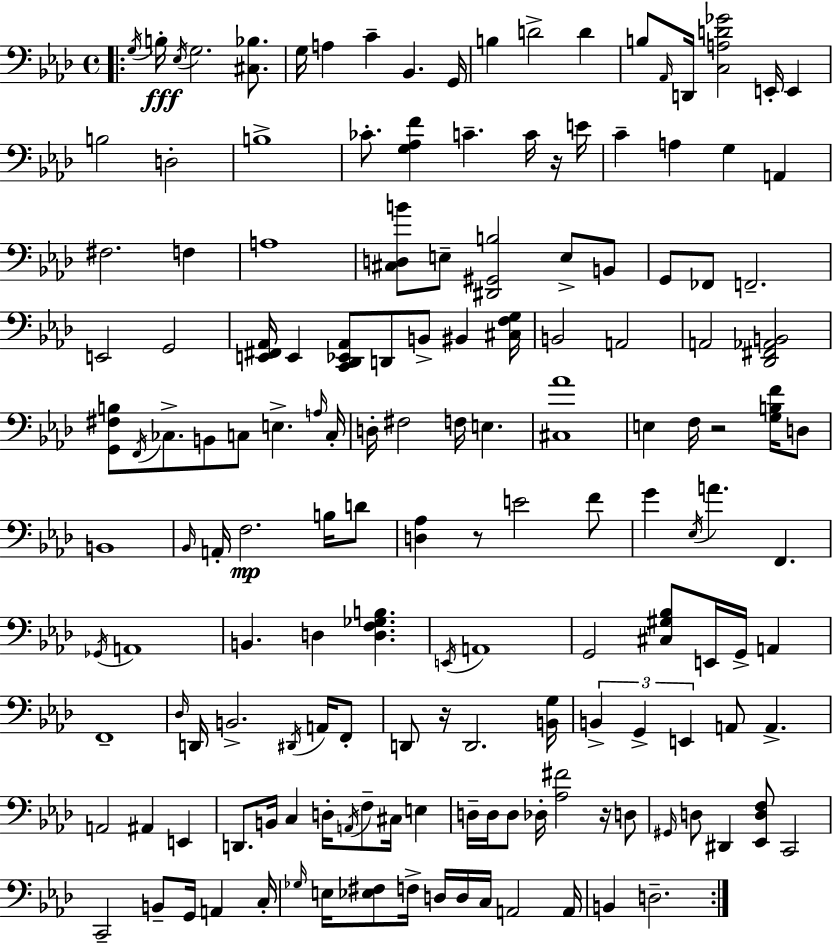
{G3/s} B3/s {Eb3/s} G3/h. [C#3,Bb3]/e. G3/s A3/q C4/q Bb2/q. G2/s B3/q D4/h D4/q B3/e {Ab2/s} D2/s [C3,A3,D4,Gb4]/h E2/s E2/q B3/h D3/h B3/w Cb4/e. [G3,Ab3,F4]/q C4/q. C4/s R/s E4/s C4/q A3/q G3/q A2/q F#3/h. F3/q A3/w [C#3,D3,B4]/e E3/e [D#2,G#2,B3]/h E3/e B2/e G2/e Fb2/e F2/h. E2/h G2/h [E2,F#2,Ab2]/s E2/q [C2,Db2,Eb2,Ab2]/e D2/e B2/e B#2/q [C#3,F3,G3]/s B2/h A2/h A2/h [Db2,F#2,Ab2,B2]/h [G2,F#3,B3]/e {F2/s} Cb3/e. B2/e C3/e E3/q. {A3/s} C3/s D3/s F#3/h F3/s E3/q. [C#3,Ab4]/w E3/q F3/s R/h [G3,B3,F4]/s D3/e B2/w {Bb2/s} A2/s F3/h. B3/s D4/e [D3,Ab3]/q R/e E4/h F4/e G4/q {Eb3/s} A4/q. F2/q. {Gb2/s} A2/w B2/q. D3/q [D3,F3,Gb3,B3]/q. {E2/s} A2/w G2/h [C#3,G#3,Bb3]/e E2/s G2/s A2/q F2/w {Db3/s} D2/s B2/h. {D#2/s} A2/s F2/e D2/e R/s D2/h. [B2,G3]/s 3(B2/q G2/q E2/q) A2/e A2/q. A2/h A#2/q E2/q D2/e. B2/s C3/q D3/s {A2/s} F3/e C#3/s E3/q D3/s D3/s D3/e Db3/s [Ab3,F#4]/h R/s D3/e {G#2/s} D3/e D#2/q [Eb2,D3,F3]/e C2/h C2/h B2/e G2/s A2/q C3/s {Gb3/s} E3/s [Eb3,F#3]/e F3/s D3/s D3/s C3/s A2/h A2/s B2/q D3/h.